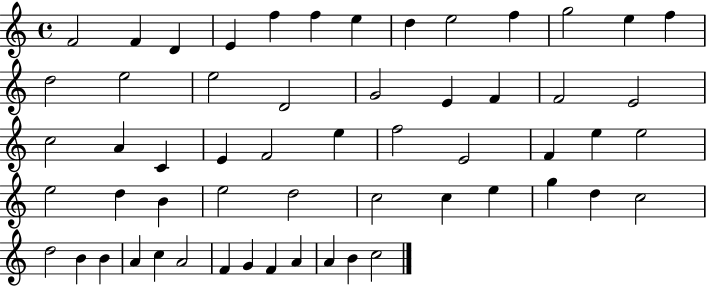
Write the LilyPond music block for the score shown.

{
  \clef treble
  \time 4/4
  \defaultTimeSignature
  \key c \major
  f'2 f'4 d'4 | e'4 f''4 f''4 e''4 | d''4 e''2 f''4 | g''2 e''4 f''4 | \break d''2 e''2 | e''2 d'2 | g'2 e'4 f'4 | f'2 e'2 | \break c''2 a'4 c'4 | e'4 f'2 e''4 | f''2 e'2 | f'4 e''4 e''2 | \break e''2 d''4 b'4 | e''2 d''2 | c''2 c''4 e''4 | g''4 d''4 c''2 | \break d''2 b'4 b'4 | a'4 c''4 a'2 | f'4 g'4 f'4 a'4 | a'4 b'4 c''2 | \break \bar "|."
}